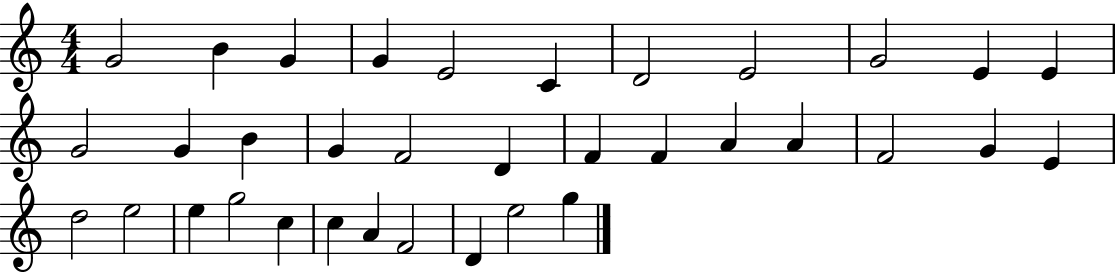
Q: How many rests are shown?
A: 0